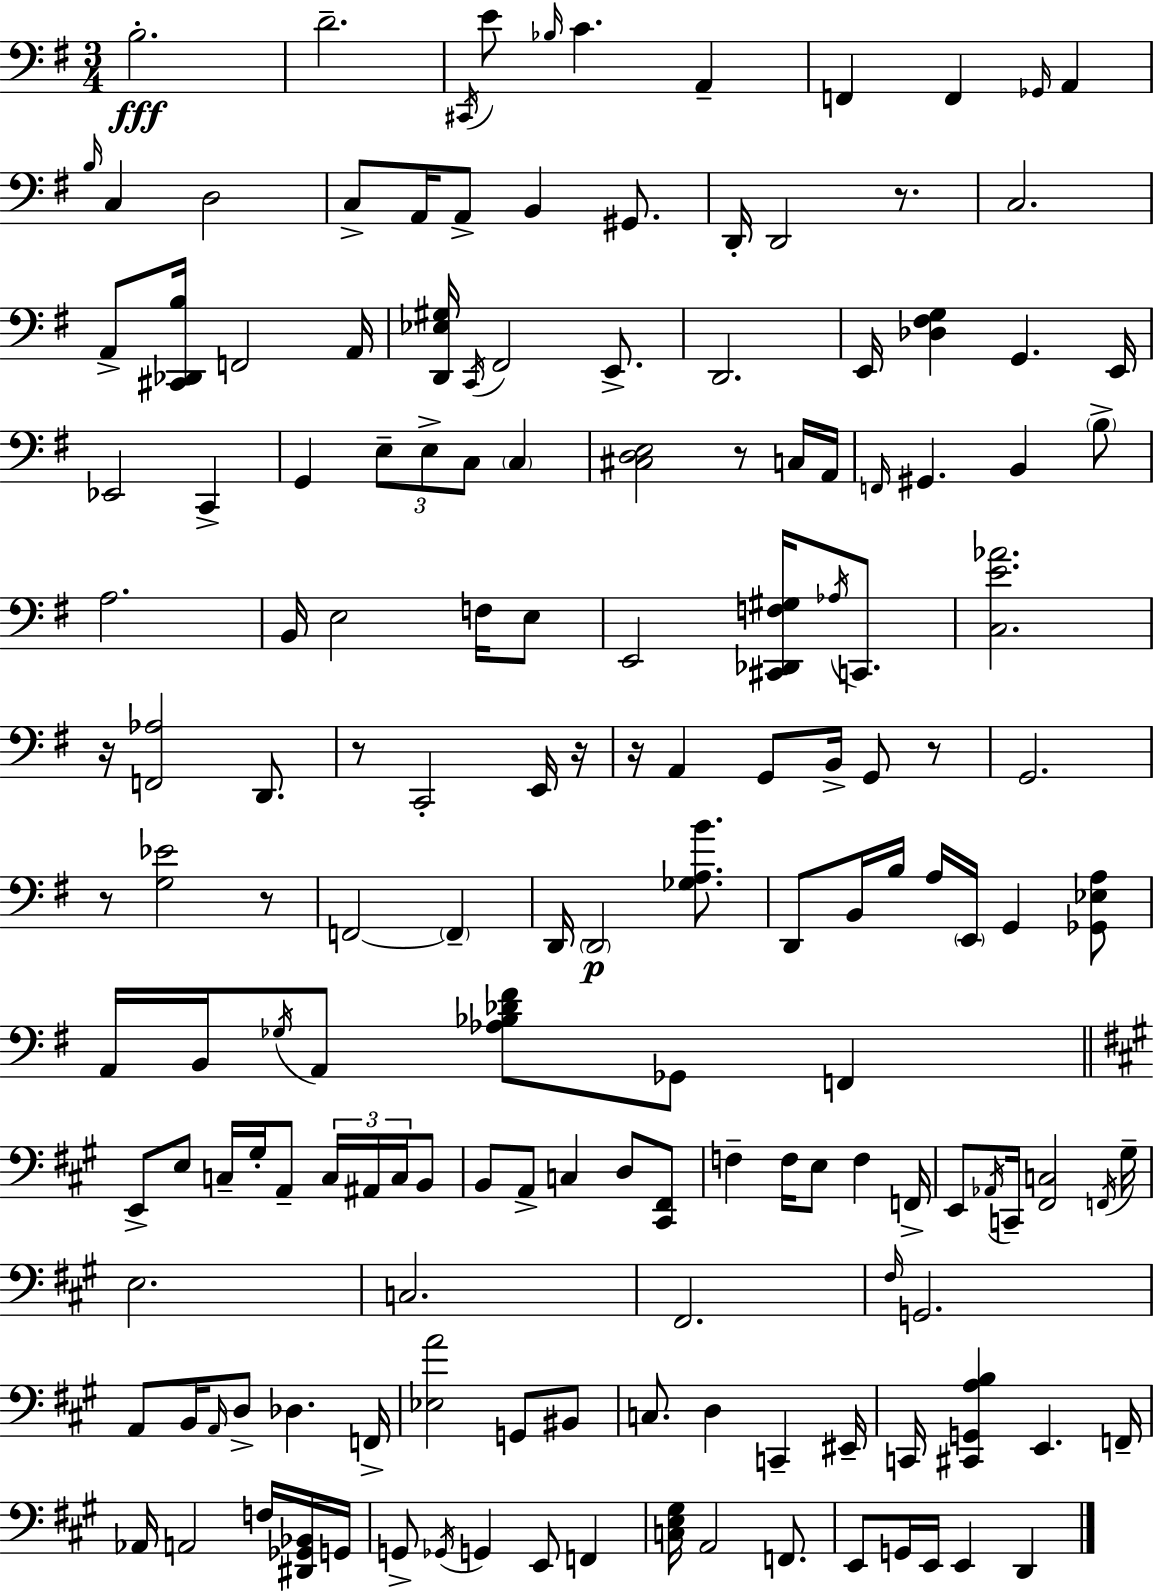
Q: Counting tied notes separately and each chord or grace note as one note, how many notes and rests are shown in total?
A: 162